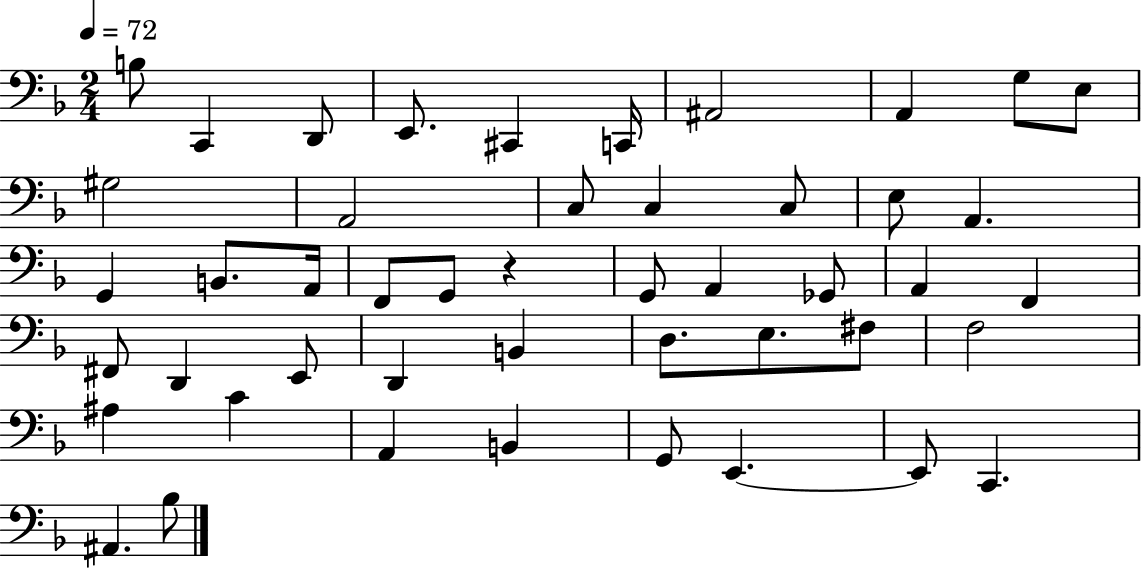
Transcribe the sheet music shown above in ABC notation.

X:1
T:
M:2/4
L:1/8
Q:1/4=72
K:F clef=bass
=B, C,,2 D,, | E,,3/2 ^C,,2 =C,,/2 | ^A,,4 | A,,2 G, E, |
^G,4 | A,,4 | C, C,2 C, | E, A,,3 |
G,,2 =B,,3/2 A,,/2 | F,, G,, z2 | G,, A,,2 _G,, | A,,2 F,,2 |
^F,, D,,2 E,, | D,,2 =B,,2 | D,3/2 E,3/2 ^F, | F,4 |
^A,2 C2 | A,,2 =B,,2 | G,, E,,3- | E,, C,,3 |
^A,,3 B, |]